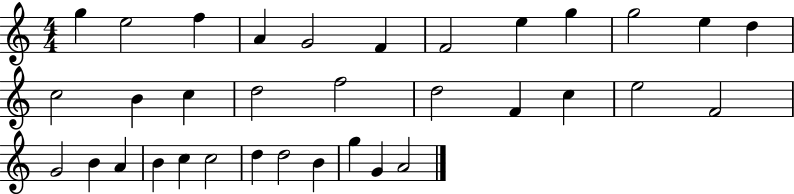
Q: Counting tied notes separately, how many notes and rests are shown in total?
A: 34